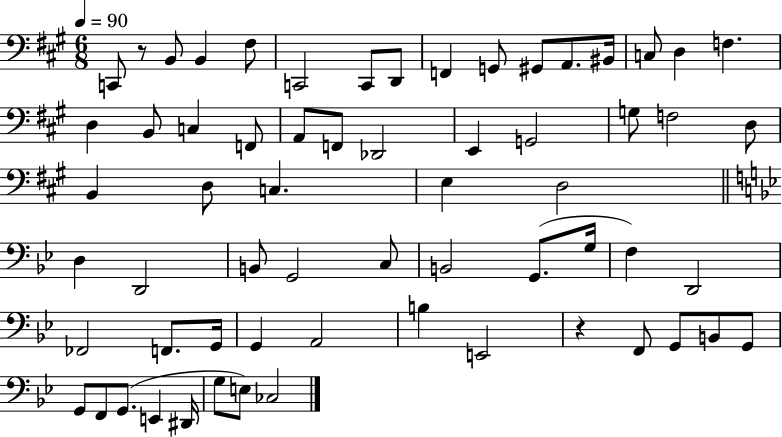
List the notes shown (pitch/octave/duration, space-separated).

C2/e R/e B2/e B2/q F#3/e C2/h C2/e D2/e F2/q G2/e G#2/e A2/e. B#2/s C3/e D3/q F3/q. D3/q B2/e C3/q F2/e A2/e F2/e Db2/h E2/q G2/h G3/e F3/h D3/e B2/q D3/e C3/q. E3/q D3/h D3/q D2/h B2/e G2/h C3/e B2/h G2/e. G3/s F3/q D2/h Fb2/h F2/e. G2/s G2/q A2/h B3/q E2/h R/q F2/e G2/e B2/e G2/e G2/e F2/e G2/e. E2/q D#2/s G3/e E3/e Cb3/h